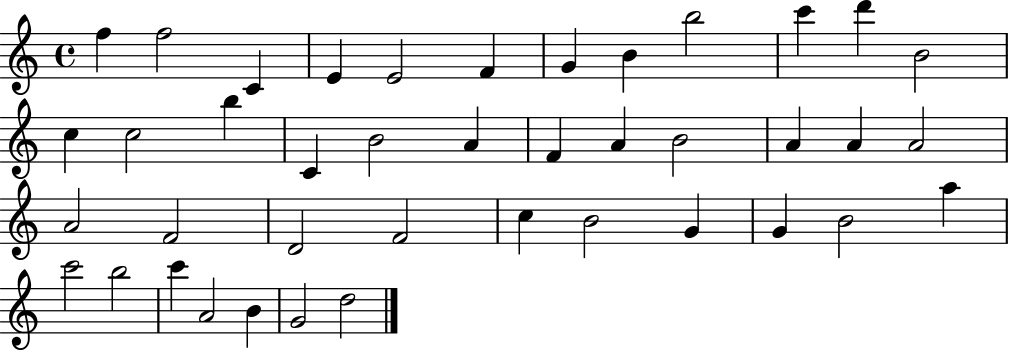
X:1
T:
M:C
L:1/8
K:C
f2 f4 C2 | E2 E4 F2 | G2 B2 b4 | c'2 d'2 B4 |
c2 c4 b2 | C2 B4 A2 | F2 A2 B4 | A2 A2 A4 |
A4 F4 | D4 F4 | c2 B4 G2 | G2 B4 a2 |
c'4 b4 | c'2 A4 B2 | G4 d4 |]